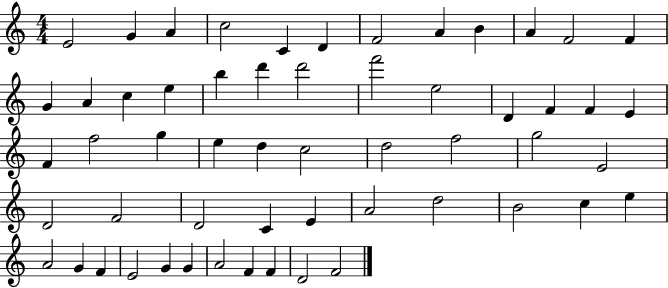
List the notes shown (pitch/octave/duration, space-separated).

E4/h G4/q A4/q C5/h C4/q D4/q F4/h A4/q B4/q A4/q F4/h F4/q G4/q A4/q C5/q E5/q B5/q D6/q D6/h F6/h E5/h D4/q F4/q F4/q E4/q F4/q F5/h G5/q E5/q D5/q C5/h D5/h F5/h G5/h E4/h D4/h F4/h D4/h C4/q E4/q A4/h D5/h B4/h C5/q E5/q A4/h G4/q F4/q E4/h G4/q G4/q A4/h F4/q F4/q D4/h F4/h